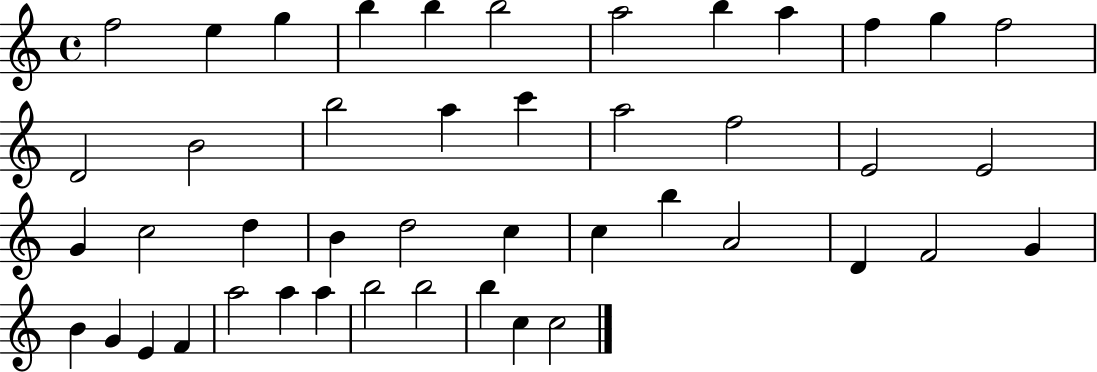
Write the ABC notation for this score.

X:1
T:
M:C
L:1/8
K:C
f4 e2 g2 | b2 b2 b4 | a4 b2 a2 | f2 g2 f4 |
D4 B4 | b4 a2 c'2 | a4 f4 | E4 E4 |
G2 c4 d2 | B2 d4 c2 | c2 b2 A4 | D2 F4 G2 |
B2 G2 E2 F2 | a4 a2 a2 | b4 b4 | b2 c2 c4 |]